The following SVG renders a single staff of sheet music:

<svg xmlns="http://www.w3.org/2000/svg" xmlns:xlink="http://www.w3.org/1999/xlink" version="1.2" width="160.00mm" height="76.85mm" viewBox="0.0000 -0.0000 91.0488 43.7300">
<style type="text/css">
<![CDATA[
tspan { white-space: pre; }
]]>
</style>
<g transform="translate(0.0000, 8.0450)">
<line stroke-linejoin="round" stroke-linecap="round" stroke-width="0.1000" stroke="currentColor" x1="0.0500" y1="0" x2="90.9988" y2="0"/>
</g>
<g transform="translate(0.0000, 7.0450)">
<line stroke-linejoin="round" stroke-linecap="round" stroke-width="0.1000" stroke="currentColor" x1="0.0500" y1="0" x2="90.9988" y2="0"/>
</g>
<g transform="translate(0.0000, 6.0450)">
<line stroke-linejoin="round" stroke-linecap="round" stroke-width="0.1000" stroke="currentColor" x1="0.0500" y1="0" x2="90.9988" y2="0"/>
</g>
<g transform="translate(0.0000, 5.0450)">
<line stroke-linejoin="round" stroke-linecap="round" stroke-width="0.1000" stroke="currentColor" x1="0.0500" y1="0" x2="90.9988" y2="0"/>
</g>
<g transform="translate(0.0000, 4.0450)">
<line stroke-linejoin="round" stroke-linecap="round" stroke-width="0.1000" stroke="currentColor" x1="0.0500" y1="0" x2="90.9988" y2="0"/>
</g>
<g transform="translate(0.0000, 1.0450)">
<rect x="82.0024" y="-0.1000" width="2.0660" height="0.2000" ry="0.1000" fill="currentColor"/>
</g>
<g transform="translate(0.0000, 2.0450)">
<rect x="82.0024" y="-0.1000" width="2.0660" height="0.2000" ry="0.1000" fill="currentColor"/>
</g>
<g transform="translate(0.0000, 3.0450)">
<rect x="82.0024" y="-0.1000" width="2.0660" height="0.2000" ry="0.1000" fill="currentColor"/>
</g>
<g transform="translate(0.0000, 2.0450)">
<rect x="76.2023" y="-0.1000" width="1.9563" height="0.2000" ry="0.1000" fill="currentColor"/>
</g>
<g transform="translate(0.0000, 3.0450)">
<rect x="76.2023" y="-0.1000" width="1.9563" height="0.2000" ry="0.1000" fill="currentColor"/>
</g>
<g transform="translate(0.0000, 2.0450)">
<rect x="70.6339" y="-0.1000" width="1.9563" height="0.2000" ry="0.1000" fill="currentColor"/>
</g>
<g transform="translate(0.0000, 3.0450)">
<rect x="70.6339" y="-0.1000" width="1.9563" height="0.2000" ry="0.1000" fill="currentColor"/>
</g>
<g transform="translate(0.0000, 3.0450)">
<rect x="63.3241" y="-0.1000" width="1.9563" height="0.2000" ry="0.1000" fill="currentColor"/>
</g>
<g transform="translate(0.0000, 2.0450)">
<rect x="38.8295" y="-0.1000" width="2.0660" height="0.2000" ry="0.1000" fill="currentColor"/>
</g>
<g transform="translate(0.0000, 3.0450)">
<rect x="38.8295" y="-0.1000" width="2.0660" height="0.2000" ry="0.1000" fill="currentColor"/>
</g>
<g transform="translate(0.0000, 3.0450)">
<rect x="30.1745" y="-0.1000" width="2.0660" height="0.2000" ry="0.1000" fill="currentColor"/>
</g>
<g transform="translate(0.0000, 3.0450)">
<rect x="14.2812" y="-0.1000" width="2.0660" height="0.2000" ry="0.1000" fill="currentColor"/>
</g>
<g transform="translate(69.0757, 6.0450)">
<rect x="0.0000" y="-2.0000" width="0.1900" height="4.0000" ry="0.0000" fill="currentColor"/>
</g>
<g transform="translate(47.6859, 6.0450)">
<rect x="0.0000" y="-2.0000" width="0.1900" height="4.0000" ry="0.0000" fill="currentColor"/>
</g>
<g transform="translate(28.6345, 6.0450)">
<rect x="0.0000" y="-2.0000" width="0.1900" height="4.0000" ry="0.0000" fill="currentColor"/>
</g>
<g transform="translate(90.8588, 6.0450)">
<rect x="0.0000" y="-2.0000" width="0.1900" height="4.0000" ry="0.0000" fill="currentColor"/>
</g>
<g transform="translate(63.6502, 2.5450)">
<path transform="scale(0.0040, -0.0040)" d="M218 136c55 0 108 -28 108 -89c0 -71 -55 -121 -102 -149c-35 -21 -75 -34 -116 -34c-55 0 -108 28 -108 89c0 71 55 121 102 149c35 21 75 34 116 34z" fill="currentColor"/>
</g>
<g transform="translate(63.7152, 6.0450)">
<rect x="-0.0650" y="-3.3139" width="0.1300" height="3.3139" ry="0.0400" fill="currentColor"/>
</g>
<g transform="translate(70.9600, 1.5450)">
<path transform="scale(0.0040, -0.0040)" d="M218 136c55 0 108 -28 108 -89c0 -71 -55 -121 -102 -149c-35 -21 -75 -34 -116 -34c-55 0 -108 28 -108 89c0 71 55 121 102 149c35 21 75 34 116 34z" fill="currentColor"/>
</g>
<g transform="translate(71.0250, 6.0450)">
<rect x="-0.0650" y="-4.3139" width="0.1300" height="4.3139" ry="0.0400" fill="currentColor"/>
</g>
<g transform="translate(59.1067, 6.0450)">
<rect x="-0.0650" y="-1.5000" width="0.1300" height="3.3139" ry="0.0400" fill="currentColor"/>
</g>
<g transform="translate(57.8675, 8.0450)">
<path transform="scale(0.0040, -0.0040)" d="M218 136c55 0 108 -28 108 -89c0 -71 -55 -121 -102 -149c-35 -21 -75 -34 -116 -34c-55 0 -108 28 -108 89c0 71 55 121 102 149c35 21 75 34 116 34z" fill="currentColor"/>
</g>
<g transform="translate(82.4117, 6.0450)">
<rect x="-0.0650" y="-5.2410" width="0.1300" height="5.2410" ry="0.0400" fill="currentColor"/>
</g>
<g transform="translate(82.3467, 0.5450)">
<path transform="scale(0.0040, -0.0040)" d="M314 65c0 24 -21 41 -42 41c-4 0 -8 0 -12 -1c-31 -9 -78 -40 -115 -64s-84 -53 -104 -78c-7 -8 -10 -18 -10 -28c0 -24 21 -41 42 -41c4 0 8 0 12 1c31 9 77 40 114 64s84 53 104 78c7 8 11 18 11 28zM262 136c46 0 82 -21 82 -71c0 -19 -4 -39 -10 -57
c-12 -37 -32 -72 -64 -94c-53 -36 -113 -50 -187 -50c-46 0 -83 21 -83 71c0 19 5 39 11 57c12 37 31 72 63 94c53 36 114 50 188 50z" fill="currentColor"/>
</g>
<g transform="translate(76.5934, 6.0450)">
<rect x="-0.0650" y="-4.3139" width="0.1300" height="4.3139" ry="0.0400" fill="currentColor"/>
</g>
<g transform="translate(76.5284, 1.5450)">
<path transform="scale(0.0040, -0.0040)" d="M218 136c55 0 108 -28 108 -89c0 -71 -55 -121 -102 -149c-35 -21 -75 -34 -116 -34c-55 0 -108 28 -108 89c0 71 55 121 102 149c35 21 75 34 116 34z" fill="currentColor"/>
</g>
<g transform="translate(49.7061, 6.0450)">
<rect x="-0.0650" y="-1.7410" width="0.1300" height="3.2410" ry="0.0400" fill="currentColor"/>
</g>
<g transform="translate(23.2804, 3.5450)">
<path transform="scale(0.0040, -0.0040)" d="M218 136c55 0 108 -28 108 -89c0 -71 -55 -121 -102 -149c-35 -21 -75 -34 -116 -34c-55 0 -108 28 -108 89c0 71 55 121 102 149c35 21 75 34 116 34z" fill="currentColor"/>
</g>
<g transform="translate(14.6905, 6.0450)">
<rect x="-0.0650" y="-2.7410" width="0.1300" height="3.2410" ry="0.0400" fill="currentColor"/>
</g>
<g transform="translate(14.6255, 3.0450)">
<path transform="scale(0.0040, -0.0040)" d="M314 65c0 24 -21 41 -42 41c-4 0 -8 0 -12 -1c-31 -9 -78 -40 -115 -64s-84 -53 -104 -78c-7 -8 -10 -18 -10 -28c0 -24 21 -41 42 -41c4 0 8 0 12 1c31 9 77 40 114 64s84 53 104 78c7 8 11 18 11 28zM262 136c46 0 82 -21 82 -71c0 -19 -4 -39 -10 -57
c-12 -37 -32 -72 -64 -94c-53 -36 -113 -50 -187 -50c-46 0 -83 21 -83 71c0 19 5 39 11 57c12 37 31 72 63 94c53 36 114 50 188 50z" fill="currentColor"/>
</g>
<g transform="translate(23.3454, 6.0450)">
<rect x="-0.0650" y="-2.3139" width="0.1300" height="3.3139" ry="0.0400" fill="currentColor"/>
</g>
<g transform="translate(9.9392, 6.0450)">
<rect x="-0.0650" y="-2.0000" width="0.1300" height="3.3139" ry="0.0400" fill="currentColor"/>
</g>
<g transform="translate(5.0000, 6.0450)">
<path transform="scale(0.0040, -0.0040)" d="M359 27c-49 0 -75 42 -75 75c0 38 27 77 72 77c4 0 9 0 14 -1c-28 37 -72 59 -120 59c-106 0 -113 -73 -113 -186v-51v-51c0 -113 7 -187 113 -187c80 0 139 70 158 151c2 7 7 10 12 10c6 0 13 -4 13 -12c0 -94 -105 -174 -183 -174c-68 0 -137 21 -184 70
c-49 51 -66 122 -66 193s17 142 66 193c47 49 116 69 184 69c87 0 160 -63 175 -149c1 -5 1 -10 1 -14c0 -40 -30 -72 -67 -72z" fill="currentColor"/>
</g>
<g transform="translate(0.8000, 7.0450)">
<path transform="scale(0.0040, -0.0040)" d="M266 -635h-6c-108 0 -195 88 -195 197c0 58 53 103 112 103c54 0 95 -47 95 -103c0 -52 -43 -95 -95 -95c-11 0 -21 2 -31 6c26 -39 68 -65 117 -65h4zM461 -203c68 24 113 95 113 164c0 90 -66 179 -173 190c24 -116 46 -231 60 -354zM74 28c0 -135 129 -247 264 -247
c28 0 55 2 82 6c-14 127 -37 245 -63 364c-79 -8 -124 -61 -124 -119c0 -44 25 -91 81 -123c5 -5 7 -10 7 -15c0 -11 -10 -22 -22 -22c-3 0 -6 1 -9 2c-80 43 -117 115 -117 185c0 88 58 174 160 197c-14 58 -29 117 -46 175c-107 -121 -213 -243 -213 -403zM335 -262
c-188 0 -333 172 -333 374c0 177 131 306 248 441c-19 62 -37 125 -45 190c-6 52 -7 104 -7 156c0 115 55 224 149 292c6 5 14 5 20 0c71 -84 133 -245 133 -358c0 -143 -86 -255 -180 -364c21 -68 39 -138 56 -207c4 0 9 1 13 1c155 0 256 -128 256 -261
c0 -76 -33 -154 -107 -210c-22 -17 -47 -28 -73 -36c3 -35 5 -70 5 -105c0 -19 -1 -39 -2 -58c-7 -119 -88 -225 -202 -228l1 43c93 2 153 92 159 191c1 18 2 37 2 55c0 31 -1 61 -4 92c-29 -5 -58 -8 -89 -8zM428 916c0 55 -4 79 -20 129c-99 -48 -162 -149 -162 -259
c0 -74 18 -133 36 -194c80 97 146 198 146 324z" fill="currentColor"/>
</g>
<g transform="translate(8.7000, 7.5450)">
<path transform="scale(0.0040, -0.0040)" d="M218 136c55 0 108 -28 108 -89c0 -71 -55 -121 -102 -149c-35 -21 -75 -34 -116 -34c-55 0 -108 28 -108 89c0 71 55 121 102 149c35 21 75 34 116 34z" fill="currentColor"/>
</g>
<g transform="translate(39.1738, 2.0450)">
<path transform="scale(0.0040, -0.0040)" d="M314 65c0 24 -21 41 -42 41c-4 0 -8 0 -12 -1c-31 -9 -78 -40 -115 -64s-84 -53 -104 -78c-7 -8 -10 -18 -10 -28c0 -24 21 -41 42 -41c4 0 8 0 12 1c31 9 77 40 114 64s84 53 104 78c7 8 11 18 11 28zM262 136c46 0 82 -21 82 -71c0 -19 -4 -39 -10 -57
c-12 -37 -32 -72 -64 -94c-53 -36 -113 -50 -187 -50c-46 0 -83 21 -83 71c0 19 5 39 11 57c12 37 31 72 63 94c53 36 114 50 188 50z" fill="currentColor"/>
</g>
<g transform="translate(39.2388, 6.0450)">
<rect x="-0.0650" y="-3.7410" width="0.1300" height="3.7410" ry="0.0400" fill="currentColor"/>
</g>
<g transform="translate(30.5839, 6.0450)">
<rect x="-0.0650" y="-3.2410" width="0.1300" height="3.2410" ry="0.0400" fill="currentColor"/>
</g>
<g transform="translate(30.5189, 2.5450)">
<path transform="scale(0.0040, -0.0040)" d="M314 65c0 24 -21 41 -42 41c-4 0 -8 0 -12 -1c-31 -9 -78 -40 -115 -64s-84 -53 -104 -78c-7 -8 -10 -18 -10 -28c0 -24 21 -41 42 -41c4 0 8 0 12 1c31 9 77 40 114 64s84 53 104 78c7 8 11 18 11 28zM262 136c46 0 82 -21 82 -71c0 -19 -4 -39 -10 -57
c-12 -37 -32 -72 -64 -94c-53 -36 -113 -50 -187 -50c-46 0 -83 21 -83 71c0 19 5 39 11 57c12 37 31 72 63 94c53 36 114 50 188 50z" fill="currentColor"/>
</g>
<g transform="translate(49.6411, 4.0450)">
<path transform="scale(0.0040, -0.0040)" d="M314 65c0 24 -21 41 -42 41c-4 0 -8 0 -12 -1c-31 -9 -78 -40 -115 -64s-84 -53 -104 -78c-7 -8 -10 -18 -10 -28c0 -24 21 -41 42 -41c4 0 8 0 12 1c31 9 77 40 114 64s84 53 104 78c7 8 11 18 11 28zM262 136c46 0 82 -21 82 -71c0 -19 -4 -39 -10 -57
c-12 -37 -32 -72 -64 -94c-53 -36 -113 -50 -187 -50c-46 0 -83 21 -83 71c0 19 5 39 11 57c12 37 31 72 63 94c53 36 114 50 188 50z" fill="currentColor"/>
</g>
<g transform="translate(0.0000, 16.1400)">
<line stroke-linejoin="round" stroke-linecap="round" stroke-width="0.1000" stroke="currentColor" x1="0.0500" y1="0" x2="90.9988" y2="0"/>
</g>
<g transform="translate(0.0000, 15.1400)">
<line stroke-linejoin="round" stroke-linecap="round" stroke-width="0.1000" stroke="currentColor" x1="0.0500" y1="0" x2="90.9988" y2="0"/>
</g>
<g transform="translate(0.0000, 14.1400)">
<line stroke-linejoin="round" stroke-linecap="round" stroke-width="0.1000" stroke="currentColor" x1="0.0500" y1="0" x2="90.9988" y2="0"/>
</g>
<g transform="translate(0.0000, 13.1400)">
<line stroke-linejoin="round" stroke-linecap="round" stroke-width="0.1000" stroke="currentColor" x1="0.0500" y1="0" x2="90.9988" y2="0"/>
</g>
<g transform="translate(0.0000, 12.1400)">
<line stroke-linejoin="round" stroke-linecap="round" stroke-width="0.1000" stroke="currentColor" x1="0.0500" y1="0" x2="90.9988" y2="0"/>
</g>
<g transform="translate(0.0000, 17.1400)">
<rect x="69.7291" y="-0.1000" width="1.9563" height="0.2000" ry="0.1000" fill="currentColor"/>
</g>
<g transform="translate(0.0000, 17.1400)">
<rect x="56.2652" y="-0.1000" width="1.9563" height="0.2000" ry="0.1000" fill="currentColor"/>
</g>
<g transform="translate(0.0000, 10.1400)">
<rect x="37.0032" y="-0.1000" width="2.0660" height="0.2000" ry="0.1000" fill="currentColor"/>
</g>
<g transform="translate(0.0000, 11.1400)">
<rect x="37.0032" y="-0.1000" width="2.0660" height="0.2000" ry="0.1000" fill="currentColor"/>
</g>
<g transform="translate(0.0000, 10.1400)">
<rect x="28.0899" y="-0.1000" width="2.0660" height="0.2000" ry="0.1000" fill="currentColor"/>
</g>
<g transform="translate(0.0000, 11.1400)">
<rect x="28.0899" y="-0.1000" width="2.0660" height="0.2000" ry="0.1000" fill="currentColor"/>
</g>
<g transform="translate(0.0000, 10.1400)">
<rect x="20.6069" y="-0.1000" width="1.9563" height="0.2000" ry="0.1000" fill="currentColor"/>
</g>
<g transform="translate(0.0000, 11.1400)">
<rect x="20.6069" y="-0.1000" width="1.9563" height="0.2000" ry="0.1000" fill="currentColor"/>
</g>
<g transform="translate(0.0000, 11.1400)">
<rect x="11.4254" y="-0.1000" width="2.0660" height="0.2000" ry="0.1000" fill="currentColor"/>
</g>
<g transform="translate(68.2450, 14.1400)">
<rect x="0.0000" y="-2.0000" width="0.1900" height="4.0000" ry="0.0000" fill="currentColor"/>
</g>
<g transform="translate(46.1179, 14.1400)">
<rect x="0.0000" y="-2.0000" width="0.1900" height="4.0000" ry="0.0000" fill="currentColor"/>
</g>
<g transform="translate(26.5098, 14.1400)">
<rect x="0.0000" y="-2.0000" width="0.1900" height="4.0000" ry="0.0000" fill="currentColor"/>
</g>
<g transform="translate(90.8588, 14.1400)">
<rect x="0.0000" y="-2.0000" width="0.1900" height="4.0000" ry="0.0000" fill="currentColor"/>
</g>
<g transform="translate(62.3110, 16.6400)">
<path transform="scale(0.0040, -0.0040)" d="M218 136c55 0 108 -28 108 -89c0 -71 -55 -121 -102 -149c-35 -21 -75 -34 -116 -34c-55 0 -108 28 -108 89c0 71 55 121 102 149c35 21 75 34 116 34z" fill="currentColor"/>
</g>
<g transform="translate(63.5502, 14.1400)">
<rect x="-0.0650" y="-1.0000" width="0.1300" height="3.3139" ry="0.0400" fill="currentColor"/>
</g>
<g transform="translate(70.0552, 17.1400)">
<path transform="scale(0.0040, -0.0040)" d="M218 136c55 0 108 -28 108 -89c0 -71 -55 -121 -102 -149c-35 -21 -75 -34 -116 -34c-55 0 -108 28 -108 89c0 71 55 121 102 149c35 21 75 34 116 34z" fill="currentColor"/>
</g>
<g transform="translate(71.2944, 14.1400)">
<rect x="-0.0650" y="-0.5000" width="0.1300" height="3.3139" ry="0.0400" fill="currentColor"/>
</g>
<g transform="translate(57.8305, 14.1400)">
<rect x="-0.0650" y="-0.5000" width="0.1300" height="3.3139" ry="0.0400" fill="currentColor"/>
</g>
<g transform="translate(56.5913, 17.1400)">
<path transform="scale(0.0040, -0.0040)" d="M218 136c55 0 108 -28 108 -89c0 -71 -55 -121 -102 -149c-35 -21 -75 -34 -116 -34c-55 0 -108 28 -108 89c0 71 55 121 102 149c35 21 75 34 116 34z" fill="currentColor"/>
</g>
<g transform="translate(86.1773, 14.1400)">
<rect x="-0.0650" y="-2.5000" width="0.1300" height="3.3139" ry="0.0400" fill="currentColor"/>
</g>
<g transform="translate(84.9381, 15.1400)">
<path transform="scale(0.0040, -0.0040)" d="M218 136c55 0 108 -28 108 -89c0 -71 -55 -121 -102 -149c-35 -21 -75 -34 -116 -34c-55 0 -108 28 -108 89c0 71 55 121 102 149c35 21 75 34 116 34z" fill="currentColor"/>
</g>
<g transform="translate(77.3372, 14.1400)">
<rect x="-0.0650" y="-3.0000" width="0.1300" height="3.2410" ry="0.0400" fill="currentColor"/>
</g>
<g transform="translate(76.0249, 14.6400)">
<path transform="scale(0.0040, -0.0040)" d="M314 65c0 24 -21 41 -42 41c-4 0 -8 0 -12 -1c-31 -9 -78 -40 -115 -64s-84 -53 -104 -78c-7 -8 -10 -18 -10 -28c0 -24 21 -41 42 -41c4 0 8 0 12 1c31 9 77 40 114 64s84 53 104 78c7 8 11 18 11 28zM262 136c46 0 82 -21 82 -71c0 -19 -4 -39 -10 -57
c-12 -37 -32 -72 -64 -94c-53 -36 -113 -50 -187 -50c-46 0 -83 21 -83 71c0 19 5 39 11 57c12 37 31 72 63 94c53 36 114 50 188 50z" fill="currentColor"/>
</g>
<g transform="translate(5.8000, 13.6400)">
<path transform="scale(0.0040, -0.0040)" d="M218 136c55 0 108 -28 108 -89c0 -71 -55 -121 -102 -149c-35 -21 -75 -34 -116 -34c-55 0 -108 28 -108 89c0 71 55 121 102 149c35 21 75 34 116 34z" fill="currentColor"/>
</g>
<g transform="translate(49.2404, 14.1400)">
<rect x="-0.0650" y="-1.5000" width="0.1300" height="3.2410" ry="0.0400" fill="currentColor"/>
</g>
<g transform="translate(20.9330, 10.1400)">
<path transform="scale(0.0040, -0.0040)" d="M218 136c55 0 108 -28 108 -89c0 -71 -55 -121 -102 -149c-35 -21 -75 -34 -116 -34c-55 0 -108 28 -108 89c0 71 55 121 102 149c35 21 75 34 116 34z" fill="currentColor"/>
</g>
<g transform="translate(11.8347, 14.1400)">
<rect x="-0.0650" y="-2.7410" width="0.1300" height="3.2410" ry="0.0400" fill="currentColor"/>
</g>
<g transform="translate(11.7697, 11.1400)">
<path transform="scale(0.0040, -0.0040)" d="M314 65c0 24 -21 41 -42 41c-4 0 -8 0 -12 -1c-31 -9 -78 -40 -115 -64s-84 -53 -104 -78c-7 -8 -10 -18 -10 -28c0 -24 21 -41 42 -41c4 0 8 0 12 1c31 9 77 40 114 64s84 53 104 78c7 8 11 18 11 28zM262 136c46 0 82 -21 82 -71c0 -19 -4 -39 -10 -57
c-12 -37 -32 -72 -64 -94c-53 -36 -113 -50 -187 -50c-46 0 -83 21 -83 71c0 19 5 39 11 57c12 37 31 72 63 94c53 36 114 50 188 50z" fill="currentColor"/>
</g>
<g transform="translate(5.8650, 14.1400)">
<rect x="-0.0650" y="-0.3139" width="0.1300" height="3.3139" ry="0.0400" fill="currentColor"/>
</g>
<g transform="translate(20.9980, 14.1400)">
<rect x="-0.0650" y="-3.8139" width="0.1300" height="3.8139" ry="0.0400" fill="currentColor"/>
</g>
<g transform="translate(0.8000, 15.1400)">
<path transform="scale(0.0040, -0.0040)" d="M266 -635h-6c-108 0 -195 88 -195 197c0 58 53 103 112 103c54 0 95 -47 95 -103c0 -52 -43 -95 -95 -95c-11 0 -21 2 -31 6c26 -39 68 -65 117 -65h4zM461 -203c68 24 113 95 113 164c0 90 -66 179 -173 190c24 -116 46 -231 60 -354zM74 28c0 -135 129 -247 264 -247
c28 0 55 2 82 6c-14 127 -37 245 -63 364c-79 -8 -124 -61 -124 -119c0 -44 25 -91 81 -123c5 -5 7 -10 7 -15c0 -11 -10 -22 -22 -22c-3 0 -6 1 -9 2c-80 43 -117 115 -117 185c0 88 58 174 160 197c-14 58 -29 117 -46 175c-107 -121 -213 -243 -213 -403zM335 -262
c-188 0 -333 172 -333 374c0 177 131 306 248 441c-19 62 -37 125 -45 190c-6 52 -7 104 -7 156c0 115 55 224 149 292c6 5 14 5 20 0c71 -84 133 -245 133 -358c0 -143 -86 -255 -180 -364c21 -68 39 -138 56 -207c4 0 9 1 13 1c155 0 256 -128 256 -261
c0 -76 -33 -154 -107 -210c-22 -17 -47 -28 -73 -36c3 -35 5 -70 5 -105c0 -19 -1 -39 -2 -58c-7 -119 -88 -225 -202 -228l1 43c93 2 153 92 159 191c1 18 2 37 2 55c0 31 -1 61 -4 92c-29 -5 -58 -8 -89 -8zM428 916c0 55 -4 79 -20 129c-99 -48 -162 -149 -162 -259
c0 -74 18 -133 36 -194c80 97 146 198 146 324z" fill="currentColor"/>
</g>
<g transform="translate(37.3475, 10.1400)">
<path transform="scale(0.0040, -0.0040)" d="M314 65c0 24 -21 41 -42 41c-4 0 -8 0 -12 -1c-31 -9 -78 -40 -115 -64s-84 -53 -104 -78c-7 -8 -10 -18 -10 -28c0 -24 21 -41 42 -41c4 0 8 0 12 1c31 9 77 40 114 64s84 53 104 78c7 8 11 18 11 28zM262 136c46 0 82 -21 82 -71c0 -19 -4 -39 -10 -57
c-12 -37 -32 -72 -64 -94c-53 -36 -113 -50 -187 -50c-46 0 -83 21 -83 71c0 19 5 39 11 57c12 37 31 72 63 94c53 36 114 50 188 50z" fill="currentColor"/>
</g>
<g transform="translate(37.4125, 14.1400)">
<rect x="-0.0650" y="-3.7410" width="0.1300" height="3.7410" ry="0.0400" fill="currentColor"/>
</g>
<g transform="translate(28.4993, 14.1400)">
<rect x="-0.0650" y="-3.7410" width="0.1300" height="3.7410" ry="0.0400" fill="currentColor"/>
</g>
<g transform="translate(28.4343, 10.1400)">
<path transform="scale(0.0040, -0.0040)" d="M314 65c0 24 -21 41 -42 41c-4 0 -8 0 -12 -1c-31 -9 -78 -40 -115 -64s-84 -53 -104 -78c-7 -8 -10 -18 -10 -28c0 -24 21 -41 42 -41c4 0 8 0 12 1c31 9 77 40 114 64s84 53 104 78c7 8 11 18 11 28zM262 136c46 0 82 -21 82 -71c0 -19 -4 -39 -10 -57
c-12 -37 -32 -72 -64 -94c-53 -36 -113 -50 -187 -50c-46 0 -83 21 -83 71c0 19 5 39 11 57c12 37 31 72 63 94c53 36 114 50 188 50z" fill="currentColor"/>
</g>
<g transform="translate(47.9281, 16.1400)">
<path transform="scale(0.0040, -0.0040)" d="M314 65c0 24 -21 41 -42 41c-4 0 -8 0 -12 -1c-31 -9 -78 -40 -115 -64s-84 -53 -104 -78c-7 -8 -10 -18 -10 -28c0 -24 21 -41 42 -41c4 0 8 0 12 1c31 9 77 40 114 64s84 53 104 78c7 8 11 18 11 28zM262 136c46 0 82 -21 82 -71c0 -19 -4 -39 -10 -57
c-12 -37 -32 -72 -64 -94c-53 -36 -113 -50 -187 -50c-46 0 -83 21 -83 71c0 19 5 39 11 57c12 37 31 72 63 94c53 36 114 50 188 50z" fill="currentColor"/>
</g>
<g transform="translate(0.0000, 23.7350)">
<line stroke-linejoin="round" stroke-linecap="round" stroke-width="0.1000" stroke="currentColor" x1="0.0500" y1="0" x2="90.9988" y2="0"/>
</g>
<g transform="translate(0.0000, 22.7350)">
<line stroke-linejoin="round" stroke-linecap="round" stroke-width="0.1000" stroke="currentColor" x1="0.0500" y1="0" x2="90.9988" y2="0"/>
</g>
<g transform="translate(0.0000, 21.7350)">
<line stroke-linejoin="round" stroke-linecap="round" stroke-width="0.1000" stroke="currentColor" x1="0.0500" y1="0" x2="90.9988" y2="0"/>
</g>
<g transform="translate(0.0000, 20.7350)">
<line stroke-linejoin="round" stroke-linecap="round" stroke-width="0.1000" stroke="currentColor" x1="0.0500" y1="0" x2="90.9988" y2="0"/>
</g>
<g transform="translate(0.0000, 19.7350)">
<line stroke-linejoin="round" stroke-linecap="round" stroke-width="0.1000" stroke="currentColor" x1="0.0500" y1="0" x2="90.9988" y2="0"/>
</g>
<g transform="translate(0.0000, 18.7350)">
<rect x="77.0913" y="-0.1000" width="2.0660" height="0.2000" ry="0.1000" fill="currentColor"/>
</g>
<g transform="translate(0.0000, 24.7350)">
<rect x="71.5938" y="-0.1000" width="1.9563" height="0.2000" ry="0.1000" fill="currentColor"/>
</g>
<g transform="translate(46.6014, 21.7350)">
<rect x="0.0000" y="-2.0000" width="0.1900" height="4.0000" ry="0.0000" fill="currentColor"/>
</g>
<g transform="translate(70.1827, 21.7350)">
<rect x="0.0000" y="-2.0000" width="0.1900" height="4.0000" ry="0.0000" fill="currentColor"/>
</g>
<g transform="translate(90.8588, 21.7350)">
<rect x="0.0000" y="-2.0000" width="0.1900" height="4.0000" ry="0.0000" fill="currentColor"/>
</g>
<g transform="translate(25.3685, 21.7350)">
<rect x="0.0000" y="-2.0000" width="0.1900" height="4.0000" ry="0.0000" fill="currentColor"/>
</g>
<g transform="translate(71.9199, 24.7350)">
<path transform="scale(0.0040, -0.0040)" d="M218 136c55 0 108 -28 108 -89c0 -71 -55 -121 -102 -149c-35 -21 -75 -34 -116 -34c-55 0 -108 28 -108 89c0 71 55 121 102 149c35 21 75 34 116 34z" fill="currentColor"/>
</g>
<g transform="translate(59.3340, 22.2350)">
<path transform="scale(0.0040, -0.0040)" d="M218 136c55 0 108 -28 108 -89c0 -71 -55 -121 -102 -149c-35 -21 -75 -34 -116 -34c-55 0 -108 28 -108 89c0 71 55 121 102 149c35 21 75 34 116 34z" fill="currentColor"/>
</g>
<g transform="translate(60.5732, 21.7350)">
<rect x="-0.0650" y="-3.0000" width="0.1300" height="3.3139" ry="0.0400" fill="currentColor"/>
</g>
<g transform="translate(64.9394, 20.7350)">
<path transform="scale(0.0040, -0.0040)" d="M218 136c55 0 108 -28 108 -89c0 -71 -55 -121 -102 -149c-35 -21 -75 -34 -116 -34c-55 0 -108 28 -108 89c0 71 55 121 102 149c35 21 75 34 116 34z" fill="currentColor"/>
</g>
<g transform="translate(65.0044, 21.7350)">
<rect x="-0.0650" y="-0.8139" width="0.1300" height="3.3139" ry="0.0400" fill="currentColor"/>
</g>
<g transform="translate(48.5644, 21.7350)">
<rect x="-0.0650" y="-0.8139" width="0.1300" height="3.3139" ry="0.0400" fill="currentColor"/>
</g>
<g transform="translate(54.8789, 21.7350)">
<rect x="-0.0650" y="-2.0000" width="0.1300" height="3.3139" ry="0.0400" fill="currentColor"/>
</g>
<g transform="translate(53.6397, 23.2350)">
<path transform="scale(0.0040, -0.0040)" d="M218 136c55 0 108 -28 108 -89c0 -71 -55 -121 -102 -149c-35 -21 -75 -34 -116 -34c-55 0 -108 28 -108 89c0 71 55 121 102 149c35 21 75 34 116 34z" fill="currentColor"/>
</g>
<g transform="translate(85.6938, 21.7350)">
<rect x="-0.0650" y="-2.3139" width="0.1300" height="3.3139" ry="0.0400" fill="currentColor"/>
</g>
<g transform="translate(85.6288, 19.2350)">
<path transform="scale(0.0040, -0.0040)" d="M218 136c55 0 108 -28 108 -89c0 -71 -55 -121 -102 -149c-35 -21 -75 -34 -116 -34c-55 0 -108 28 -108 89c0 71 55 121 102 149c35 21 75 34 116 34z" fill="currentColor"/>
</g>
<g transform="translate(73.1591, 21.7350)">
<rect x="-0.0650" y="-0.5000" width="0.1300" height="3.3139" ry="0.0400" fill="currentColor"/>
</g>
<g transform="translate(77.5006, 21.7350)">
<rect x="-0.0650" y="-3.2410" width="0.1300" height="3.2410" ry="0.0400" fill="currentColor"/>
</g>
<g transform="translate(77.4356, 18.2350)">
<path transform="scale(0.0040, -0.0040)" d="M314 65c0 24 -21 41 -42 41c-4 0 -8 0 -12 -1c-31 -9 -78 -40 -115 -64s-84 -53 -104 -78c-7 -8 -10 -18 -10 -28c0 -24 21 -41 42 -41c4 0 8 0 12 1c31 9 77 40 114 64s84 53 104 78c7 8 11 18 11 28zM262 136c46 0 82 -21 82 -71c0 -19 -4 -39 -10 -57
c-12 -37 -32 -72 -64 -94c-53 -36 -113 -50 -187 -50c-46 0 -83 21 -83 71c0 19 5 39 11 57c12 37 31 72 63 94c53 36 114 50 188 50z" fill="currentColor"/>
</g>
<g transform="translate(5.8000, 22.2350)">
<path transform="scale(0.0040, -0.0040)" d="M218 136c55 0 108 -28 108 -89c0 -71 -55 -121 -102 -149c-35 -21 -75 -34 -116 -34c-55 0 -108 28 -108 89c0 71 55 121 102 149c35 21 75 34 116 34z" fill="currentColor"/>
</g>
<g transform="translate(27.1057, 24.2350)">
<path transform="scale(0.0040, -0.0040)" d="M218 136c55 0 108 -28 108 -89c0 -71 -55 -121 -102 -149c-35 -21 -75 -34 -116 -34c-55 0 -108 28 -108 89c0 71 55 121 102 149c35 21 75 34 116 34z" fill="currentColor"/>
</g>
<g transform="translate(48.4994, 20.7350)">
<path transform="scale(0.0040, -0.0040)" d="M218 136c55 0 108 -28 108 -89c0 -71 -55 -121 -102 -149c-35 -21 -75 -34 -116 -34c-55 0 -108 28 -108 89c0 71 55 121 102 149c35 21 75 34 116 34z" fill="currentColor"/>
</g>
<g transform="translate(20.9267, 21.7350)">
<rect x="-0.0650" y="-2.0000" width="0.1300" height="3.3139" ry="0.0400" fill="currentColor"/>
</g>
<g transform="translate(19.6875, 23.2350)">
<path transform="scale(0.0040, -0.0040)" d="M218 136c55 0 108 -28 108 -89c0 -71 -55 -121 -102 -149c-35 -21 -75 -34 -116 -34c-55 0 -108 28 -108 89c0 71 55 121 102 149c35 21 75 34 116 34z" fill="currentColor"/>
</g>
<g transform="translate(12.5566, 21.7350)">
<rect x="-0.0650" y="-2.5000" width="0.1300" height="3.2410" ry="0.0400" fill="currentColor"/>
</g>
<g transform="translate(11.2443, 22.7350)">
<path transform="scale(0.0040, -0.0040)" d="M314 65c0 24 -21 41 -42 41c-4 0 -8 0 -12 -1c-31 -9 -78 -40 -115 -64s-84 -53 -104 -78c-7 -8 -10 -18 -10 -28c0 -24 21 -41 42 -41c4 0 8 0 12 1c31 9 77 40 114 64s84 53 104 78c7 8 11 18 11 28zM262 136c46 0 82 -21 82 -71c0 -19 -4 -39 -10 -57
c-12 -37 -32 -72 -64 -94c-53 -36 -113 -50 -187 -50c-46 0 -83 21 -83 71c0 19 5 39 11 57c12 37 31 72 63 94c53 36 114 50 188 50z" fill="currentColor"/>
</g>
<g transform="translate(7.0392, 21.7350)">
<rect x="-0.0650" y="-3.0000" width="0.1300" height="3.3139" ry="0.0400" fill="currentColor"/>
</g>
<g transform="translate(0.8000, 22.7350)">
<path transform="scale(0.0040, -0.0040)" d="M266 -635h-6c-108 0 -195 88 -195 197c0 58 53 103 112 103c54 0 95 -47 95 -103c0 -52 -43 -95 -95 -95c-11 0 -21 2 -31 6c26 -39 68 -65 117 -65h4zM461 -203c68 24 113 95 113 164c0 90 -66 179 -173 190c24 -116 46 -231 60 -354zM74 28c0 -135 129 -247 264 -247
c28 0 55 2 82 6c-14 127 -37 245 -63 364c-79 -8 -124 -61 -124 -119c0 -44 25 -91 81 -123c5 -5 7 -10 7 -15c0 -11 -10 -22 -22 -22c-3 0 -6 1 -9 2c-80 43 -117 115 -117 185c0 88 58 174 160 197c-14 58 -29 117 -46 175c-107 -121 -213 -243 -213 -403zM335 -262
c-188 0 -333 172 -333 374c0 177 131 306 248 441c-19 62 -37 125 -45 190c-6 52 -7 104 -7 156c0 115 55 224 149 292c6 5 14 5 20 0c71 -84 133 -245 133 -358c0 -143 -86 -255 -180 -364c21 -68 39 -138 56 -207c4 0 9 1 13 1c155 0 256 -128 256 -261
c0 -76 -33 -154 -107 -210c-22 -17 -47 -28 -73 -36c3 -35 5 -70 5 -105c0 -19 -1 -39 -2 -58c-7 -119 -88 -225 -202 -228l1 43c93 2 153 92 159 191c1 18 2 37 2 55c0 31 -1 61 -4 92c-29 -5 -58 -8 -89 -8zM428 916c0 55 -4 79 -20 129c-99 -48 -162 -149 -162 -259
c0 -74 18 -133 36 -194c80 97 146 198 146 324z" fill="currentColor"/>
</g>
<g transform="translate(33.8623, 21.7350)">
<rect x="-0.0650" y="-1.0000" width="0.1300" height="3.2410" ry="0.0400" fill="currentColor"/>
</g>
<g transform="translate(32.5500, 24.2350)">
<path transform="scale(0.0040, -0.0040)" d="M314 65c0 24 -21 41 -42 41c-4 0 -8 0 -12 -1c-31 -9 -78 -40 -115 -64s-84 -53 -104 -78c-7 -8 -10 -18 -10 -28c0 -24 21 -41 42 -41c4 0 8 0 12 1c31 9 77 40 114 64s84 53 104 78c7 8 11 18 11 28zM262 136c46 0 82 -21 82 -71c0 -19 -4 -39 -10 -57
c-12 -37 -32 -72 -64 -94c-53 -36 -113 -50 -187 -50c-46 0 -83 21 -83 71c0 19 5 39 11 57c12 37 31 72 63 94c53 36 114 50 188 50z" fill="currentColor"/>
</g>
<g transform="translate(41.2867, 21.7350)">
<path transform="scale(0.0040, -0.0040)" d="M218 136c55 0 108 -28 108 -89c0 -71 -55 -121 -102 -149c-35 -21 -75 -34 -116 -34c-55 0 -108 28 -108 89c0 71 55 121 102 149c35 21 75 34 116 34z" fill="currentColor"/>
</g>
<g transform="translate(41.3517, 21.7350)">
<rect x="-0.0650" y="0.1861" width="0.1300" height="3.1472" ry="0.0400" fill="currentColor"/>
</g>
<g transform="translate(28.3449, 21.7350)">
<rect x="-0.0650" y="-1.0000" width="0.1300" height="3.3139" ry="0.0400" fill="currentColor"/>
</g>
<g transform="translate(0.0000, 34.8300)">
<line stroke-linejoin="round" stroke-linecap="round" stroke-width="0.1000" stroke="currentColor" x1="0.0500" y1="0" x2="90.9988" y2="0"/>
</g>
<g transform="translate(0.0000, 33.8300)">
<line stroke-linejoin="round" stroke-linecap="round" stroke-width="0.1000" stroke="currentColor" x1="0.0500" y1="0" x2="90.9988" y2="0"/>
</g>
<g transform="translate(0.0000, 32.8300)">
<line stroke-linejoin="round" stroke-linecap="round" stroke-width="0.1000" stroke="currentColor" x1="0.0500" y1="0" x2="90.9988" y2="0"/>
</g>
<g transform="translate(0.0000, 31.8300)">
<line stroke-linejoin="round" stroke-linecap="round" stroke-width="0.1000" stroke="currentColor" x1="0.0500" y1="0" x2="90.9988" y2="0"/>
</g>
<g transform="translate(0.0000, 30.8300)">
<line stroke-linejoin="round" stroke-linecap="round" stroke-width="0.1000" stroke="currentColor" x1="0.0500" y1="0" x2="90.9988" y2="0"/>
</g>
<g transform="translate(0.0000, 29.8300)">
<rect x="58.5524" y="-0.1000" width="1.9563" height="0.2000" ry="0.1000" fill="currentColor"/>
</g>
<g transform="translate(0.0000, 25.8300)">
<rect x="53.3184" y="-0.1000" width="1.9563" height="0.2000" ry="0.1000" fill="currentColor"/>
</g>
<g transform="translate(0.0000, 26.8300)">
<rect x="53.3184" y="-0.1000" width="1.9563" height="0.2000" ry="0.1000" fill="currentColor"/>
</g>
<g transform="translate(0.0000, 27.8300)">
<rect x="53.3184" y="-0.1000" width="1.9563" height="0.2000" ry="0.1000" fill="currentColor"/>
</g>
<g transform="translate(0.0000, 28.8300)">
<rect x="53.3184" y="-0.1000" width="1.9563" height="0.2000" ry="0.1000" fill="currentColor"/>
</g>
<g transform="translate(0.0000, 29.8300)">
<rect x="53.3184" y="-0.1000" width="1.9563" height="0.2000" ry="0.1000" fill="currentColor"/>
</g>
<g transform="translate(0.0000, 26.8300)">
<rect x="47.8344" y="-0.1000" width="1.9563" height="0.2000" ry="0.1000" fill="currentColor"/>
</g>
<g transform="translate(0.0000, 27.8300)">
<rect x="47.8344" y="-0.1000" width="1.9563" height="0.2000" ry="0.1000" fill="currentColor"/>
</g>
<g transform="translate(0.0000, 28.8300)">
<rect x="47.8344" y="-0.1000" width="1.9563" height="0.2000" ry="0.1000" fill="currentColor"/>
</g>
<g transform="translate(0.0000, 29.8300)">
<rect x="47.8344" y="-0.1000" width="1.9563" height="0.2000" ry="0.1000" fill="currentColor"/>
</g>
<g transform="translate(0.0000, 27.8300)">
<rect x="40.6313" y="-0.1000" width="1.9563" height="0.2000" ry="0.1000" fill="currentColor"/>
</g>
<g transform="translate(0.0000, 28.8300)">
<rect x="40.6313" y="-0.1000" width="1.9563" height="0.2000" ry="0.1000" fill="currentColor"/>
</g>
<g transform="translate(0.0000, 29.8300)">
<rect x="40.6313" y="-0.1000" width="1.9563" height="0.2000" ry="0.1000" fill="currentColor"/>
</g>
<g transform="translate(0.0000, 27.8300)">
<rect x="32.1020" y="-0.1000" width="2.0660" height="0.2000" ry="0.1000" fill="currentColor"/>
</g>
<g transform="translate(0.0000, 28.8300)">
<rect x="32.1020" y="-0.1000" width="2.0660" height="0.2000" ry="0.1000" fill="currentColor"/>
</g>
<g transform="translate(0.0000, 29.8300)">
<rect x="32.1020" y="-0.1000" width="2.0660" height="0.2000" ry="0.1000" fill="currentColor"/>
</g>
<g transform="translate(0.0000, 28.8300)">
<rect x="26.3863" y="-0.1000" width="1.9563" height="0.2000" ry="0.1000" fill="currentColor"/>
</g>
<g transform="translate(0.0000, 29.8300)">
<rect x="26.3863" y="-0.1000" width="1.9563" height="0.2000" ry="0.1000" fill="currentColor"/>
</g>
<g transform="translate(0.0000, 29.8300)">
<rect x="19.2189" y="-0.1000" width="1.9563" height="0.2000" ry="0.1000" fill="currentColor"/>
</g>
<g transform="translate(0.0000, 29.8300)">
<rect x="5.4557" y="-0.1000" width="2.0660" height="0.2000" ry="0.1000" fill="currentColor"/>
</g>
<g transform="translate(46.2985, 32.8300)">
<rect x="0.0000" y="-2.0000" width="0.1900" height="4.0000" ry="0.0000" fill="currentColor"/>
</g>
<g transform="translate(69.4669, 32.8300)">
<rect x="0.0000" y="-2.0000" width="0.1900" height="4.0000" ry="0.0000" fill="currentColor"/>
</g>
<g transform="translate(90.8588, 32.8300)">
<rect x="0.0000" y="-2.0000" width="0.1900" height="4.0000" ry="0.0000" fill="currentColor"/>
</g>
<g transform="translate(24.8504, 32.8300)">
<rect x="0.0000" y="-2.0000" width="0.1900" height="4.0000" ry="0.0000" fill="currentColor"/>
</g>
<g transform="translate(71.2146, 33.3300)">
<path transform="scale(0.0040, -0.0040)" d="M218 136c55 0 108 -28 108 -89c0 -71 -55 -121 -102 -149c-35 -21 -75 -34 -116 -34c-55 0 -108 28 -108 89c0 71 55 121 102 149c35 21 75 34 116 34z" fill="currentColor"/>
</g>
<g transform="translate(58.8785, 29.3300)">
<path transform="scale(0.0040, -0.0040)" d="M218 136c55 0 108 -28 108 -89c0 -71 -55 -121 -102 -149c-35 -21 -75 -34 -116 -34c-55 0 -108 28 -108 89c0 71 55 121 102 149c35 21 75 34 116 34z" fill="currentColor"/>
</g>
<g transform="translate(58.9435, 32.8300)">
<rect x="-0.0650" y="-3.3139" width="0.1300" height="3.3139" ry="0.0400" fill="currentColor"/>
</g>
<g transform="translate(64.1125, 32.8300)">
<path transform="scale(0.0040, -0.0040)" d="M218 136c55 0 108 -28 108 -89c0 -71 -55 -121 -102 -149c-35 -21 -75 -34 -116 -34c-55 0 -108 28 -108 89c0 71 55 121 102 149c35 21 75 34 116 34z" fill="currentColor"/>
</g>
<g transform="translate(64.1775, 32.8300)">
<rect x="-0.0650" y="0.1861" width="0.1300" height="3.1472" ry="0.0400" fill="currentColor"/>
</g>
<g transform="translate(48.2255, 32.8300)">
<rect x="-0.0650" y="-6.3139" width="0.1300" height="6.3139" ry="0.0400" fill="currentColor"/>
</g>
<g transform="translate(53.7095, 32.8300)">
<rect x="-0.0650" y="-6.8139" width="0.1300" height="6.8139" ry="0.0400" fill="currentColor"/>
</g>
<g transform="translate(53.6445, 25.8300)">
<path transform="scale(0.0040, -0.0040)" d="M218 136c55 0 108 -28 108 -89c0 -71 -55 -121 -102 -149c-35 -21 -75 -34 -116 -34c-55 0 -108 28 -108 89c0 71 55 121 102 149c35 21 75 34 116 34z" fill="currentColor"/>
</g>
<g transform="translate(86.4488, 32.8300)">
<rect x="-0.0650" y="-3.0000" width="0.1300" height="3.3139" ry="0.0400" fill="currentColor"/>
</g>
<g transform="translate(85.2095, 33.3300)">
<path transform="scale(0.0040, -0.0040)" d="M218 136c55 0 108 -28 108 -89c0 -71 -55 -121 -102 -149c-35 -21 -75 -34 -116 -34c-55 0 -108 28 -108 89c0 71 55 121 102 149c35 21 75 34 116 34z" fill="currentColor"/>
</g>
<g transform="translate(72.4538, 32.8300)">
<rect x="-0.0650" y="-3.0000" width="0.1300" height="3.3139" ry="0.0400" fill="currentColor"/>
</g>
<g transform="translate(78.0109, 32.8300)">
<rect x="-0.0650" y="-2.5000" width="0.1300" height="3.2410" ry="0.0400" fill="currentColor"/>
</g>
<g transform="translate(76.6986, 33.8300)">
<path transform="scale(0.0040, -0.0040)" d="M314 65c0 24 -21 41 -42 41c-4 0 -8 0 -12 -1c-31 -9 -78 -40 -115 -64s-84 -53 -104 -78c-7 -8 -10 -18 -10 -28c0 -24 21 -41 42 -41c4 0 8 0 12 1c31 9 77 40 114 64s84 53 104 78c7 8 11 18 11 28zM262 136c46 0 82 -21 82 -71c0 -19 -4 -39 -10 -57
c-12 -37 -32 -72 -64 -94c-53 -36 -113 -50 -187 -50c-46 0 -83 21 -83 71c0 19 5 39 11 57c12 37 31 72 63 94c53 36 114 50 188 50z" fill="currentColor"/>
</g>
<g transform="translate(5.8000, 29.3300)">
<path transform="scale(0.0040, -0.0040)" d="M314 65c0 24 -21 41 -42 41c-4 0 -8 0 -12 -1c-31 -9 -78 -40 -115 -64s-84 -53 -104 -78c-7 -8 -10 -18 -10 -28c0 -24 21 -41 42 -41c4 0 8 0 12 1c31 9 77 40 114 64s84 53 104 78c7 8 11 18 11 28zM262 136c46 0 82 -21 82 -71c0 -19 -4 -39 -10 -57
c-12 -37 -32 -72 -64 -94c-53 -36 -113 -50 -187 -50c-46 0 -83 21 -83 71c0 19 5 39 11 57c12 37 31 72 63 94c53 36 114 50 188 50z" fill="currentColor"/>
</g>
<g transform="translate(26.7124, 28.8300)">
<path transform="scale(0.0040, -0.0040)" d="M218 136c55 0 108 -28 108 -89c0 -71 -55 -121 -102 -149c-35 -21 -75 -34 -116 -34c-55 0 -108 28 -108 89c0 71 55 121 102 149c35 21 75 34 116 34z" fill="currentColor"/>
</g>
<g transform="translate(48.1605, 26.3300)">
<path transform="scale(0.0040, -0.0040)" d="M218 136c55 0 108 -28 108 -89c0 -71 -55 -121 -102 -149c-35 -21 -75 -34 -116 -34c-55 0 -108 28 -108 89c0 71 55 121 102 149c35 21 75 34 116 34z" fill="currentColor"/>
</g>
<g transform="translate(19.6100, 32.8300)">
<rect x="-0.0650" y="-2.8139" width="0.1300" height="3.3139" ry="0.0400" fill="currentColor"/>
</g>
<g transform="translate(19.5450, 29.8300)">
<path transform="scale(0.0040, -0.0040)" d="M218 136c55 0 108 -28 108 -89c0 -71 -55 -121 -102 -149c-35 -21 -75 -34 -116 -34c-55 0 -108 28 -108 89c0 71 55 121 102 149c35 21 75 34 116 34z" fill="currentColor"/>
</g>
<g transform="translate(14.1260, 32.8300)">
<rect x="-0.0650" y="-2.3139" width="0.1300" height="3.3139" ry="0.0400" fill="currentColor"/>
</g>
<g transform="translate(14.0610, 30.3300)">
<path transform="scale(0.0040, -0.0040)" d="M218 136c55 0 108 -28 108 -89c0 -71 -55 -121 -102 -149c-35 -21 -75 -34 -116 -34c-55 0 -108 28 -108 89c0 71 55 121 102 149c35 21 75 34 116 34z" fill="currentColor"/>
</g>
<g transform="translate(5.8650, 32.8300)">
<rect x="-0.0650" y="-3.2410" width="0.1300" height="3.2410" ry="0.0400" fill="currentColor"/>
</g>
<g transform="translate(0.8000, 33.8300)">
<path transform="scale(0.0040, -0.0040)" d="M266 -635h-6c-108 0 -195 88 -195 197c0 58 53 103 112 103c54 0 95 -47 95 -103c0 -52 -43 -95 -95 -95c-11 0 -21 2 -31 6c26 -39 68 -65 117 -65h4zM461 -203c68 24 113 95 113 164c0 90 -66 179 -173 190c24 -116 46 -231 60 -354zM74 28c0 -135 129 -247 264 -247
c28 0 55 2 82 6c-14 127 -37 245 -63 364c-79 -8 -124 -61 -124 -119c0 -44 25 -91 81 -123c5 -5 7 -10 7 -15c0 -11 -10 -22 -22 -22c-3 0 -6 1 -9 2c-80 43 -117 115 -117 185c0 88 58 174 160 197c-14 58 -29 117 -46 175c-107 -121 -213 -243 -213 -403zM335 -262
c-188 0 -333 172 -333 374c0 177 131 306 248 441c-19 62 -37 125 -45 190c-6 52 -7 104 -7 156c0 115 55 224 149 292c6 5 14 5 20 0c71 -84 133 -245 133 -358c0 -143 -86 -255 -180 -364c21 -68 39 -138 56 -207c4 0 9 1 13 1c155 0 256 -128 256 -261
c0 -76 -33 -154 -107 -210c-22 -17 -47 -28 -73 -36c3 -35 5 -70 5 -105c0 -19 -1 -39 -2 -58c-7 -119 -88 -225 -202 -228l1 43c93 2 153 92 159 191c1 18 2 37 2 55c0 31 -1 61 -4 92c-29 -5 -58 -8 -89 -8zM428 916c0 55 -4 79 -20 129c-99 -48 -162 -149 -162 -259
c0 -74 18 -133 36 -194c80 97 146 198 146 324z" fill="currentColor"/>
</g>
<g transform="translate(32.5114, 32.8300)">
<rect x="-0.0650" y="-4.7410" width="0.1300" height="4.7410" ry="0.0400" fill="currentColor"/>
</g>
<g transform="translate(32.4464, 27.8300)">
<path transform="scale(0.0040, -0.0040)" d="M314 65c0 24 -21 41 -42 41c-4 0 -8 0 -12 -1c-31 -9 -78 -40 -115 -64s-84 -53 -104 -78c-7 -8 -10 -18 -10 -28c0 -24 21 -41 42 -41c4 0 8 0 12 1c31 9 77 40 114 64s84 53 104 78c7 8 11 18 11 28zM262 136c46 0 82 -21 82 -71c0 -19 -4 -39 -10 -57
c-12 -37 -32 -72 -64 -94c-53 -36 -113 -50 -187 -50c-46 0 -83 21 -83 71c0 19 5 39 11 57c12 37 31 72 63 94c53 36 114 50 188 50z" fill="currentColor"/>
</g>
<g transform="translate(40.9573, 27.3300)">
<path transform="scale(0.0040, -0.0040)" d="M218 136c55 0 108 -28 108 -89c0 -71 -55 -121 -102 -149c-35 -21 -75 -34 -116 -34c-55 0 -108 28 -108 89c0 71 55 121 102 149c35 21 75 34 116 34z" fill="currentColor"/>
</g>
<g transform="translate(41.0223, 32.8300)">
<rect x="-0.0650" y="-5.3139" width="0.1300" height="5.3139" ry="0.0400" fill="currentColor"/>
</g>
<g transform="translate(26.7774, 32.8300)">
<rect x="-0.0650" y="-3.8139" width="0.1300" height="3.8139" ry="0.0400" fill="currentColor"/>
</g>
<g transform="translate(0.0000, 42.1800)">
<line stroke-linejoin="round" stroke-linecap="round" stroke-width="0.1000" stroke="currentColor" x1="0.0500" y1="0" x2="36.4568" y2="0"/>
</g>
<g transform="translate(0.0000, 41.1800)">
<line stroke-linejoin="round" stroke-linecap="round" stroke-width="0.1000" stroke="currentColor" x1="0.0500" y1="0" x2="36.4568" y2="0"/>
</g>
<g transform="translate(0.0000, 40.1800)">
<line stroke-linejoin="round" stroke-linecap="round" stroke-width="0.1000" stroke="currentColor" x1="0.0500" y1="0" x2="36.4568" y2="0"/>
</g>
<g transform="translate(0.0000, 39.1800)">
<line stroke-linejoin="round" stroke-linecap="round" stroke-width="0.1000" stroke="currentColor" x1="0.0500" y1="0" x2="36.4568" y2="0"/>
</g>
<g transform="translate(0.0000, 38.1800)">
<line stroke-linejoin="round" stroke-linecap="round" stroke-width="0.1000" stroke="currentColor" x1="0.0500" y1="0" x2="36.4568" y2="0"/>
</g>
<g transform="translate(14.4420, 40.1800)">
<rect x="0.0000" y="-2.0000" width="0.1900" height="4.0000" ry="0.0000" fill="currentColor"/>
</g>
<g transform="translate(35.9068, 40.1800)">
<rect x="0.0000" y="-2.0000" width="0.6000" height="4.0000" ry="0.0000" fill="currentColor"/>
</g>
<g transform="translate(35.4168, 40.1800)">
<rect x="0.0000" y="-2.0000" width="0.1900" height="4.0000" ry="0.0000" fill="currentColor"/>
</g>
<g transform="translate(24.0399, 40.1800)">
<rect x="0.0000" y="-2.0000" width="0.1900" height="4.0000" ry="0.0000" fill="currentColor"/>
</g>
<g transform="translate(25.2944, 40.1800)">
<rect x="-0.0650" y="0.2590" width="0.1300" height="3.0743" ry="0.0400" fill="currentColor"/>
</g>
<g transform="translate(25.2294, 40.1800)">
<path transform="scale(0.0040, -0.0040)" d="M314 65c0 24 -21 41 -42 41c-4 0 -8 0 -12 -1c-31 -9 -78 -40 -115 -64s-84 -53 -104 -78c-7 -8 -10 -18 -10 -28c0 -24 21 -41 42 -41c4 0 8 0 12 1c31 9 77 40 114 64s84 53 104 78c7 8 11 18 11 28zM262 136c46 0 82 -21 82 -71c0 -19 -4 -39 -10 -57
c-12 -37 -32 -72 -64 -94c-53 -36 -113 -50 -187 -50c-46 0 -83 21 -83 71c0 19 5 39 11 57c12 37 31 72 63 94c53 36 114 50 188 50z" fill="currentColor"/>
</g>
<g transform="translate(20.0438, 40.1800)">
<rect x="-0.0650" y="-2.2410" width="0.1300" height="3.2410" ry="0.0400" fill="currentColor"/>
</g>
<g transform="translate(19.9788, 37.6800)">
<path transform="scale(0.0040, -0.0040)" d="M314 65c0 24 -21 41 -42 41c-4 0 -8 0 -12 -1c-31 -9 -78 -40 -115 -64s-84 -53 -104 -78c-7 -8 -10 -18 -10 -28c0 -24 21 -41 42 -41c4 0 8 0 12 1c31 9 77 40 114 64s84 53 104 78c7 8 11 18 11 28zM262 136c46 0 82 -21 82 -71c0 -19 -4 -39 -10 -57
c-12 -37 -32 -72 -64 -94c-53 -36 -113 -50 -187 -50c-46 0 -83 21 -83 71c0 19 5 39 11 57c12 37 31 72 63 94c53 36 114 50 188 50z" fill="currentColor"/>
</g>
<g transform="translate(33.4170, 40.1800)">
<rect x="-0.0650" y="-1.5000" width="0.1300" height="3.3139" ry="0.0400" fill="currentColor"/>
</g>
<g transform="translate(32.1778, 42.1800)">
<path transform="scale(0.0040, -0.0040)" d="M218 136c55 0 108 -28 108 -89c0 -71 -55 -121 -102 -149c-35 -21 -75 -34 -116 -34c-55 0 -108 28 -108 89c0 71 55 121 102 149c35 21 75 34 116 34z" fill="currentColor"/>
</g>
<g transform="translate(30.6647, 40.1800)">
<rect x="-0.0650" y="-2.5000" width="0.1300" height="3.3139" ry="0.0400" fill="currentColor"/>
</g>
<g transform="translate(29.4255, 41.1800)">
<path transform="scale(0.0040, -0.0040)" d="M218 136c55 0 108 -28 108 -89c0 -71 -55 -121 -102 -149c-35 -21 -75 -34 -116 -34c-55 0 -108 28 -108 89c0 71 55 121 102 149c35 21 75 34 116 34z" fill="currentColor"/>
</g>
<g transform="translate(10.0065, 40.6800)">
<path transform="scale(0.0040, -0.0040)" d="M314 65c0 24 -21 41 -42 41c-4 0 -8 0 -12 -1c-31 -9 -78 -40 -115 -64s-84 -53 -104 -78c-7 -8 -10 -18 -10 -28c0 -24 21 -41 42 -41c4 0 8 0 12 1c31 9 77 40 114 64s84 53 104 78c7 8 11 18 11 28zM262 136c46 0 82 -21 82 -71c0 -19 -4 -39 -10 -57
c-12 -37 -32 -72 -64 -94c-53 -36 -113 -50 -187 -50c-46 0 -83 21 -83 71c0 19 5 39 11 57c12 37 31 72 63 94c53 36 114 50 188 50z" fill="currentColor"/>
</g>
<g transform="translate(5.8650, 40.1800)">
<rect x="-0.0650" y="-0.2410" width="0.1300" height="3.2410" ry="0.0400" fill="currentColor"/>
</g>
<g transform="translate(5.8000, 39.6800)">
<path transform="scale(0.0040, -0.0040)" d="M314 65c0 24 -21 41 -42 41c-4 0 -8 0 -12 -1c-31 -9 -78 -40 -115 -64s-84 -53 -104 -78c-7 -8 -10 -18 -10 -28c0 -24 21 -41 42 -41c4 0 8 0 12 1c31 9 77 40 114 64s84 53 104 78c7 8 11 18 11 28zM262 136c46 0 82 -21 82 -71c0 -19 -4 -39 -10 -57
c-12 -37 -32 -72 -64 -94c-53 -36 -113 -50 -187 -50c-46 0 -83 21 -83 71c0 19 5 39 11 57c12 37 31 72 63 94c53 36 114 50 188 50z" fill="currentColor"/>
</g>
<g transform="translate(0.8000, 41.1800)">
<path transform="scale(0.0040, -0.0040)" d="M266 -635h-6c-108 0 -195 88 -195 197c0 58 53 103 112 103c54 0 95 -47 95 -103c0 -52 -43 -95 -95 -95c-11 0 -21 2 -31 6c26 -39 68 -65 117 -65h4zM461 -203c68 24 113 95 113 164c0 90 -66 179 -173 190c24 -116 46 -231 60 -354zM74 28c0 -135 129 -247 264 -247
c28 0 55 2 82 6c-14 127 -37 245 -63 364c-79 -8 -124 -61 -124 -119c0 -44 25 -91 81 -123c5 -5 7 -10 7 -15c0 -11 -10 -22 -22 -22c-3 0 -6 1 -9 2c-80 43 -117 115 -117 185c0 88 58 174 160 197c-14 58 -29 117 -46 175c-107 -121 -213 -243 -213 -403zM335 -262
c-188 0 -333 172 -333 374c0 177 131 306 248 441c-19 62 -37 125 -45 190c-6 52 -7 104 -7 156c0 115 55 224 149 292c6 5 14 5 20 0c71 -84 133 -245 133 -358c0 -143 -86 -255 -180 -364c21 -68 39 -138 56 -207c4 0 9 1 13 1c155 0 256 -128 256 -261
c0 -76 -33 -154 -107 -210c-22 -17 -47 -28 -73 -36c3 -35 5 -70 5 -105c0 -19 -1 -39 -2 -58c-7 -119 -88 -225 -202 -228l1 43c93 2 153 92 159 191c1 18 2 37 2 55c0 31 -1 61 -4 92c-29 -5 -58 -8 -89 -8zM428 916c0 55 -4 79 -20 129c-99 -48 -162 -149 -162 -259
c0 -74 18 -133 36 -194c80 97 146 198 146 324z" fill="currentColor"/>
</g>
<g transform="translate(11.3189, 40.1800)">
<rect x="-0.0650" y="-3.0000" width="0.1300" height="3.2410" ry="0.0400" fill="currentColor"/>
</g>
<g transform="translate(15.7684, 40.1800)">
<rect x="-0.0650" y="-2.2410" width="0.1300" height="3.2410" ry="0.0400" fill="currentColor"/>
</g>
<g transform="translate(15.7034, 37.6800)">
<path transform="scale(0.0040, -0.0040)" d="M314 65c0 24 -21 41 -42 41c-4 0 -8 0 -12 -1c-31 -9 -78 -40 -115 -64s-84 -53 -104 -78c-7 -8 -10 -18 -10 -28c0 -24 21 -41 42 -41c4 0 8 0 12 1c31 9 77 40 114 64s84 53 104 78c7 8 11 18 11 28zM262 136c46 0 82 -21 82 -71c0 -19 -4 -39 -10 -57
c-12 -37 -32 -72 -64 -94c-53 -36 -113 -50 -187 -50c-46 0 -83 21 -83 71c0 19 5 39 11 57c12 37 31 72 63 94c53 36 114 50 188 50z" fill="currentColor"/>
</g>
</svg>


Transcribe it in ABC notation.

X:1
T:
M:C
L:1/8
K:C
F2 a4 g2 | b4 c'4 | f4 E2 b2 | d'2 d'2 f'4 |
c2 a4 c'2 | c'4 c'4 | E4 C2 D2 | C2 A4 G2 |
A2 G4 F2 | D2 D4 B2 | d2 F2 A2 d2 | C2 b4 g2 |
b4 g2 a2 | c'2 e'4 f'2 | a'2 b'2 b2 B2 | A2 G4 A2 |
c4 A4 | g4 g4 | B4 G2 E2 |]